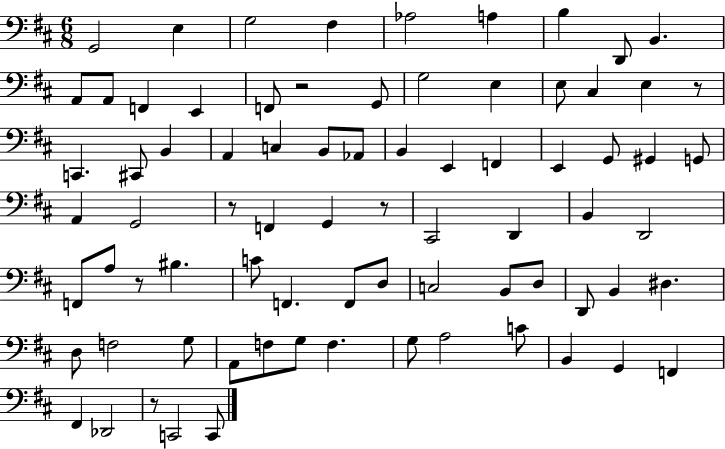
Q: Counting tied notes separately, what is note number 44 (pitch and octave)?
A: A3